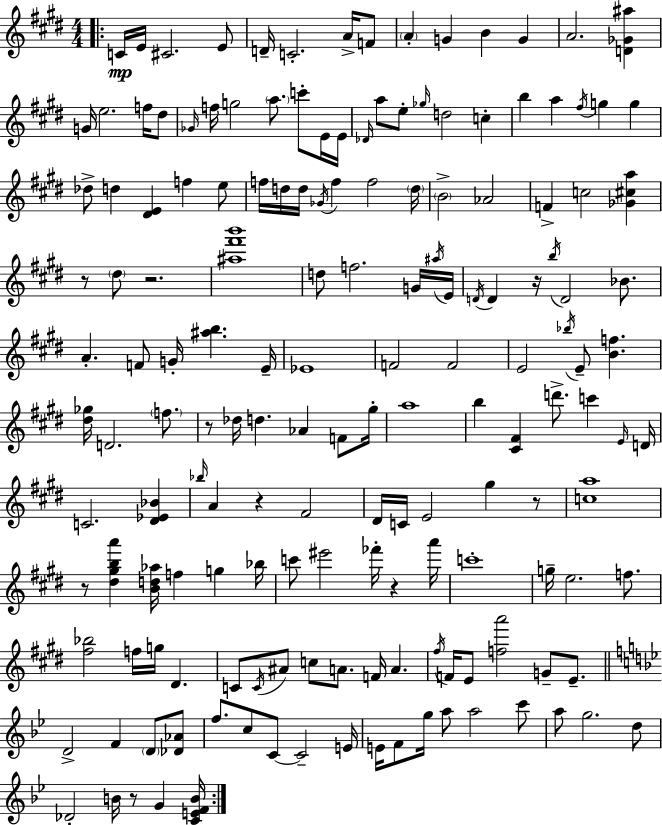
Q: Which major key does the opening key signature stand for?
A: E major